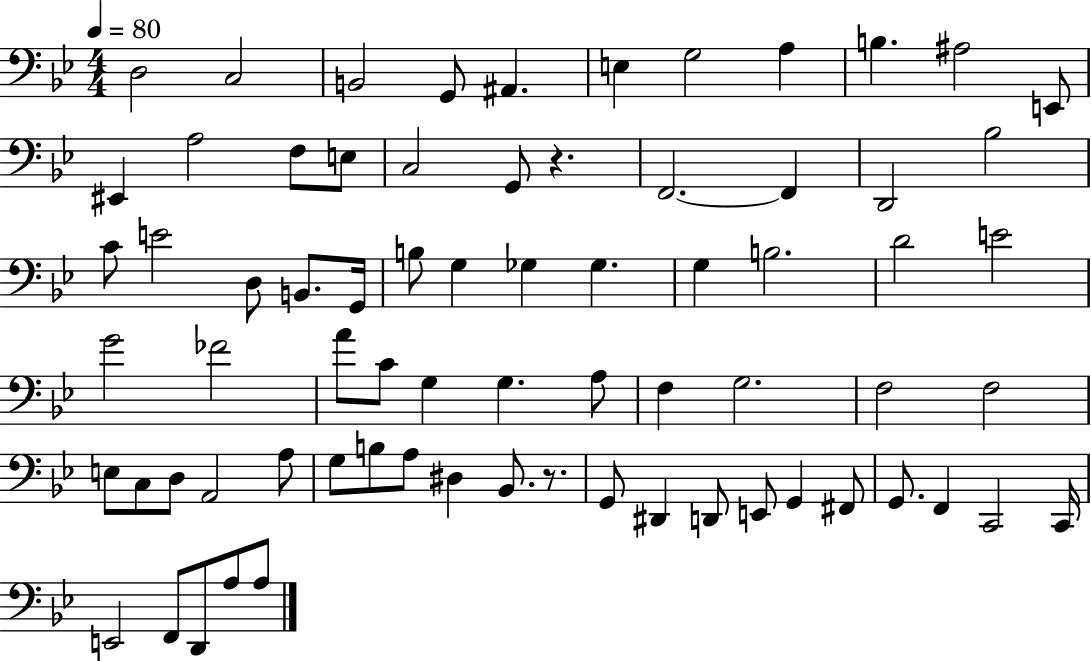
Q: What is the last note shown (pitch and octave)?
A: A3